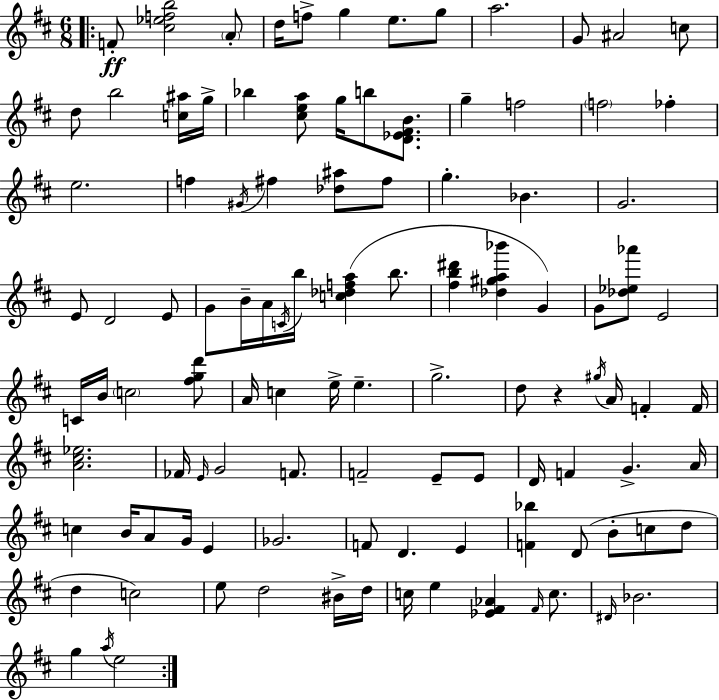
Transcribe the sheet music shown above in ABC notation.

X:1
T:
M:6/8
L:1/8
K:D
|: !ff!.=F [c_e=fb]4 .A | d/2 !accent!=f g2 e3/2 g | a6 | G ^A4 =c |
d b4 [=c^a]/2 !accent!g/2 | _b2 [cea] g/2 =b [D_EF=B]3/2 | !tenuto!g2 =f4 | =f4 ._f2 |
e6 | =f2 {/^G/2} ^f2 [_d^a] ^f | .g3 _B3 | G6 |
E D4 E | G !tenuto!B/2 A/2 {/=C/2} b/2 ([=c_d=fa]2 b3/2 | [fb^d']2 [_d^ga_b']2 =G2) | G [_d_e_a'] =E4 |
=C/2 B/2 =c4 [fgd'] | A/2 =c2 !accent!e/2 !tenuto!e3 | !accent!g6 | d z2 {/^g/2} A/2 .=F2 =F/2 |
[Ac_e]6 | _F/2 {E/2} G4 =F3/2 | !tenuto!=F4 !tenuto!E E | D/2 =F2 !accent!G3 A/2 |
=c2 B/2 A G/2 E2 | _G6 | =F D3 E2 | [=F_b]2 (D .=B =c d |
d2 =c4) | e d4 !accent!^B/2 d/2 | =c/2 e2 [_EF_A]2 {F/2} =c3/2 | {^D/2} _B6 |
g2 {/a/2} e4 :|